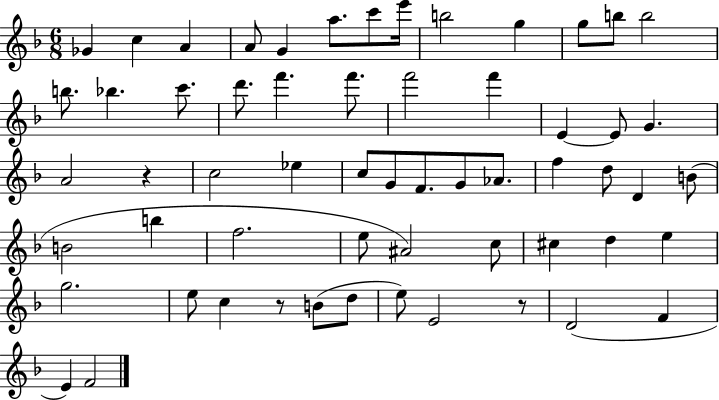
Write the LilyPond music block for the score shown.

{
  \clef treble
  \numericTimeSignature
  \time 6/8
  \key f \major
  ges'4 c''4 a'4 | a'8 g'4 a''8. c'''8 e'''16 | b''2 g''4 | g''8 b''8 b''2 | \break b''8. bes''4. c'''8. | d'''8. f'''4. f'''8. | f'''2 f'''4 | e'4~ e'8 g'4. | \break a'2 r4 | c''2 ees''4 | c''8 g'8 f'8. g'8 aes'8. | f''4 d''8 d'4 b'8( | \break b'2 b''4 | f''2. | e''8 ais'2) c''8 | cis''4 d''4 e''4 | \break g''2. | e''8 c''4 r8 b'8( d''8 | e''8) e'2 r8 | d'2( f'4 | \break e'4) f'2 | \bar "|."
}